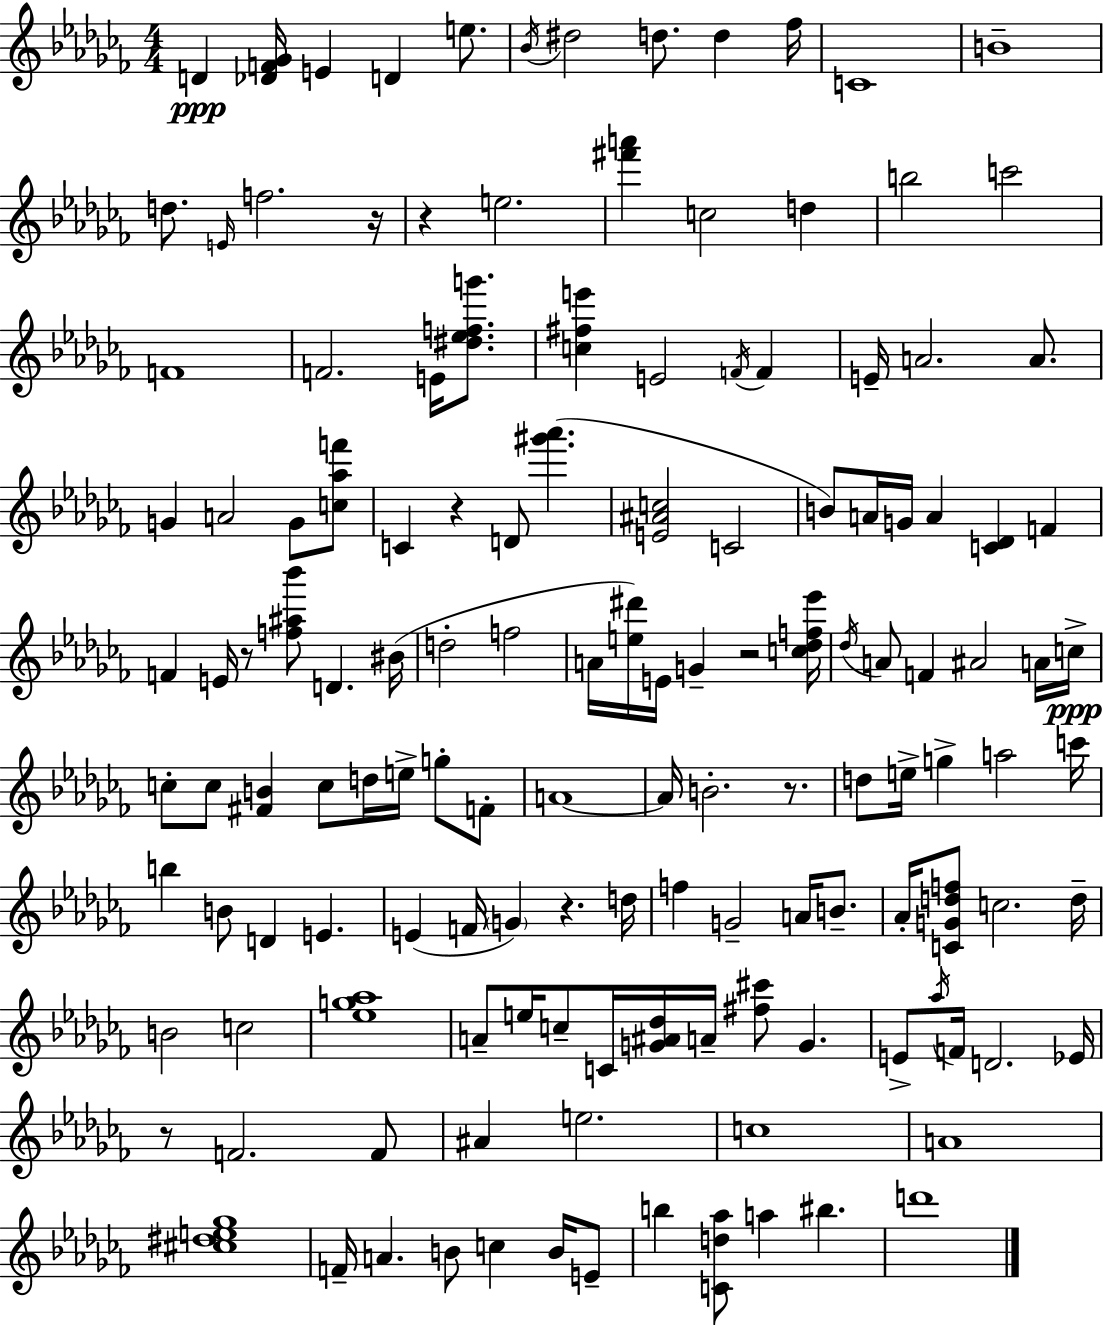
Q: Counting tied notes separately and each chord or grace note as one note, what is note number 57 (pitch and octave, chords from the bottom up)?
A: E4